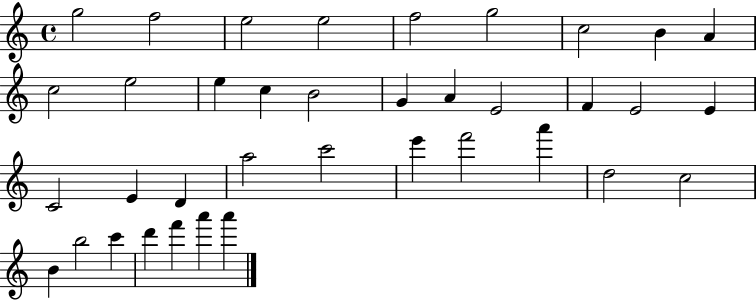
X:1
T:
M:C
L:1/8
K:C
g4 f4 | e4 e4 | f4 g4 | c4 B2 A2 |
c4 e4 | e2 c2 B4 | G2 A2 E4 | F2 E4 E2 |
C4 E2 D2 | a4 c'4 | e'2 f'4 a'2 | d4 c4 |
B2 b4 c'2 | d'2 f'2 a'2 a'2 |]